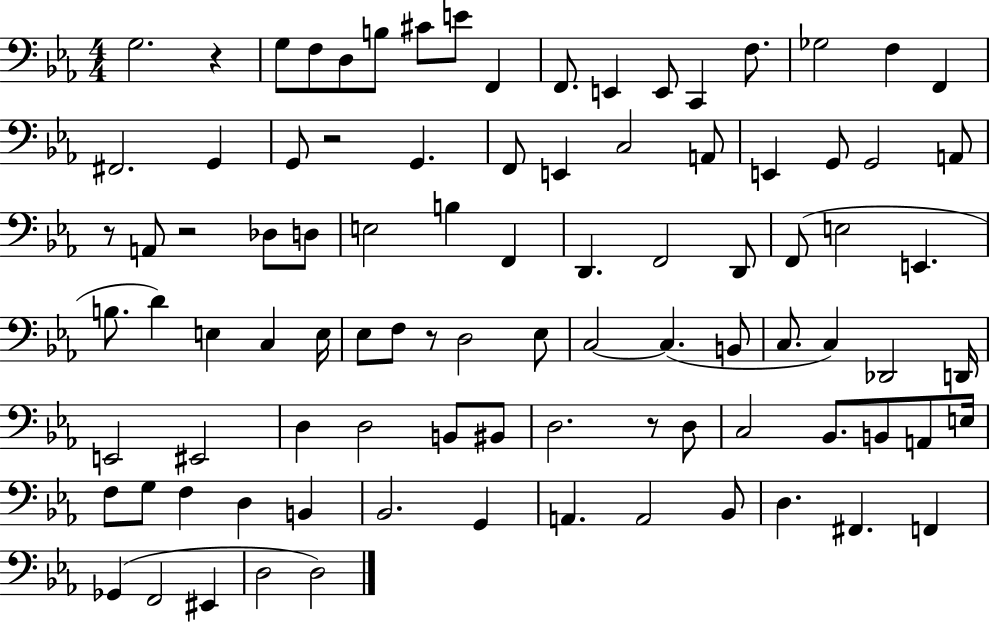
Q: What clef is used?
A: bass